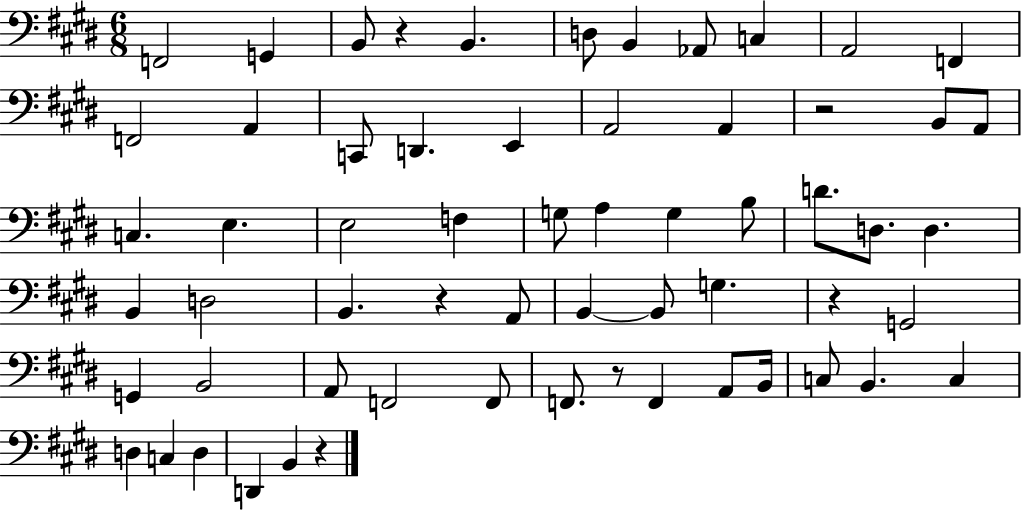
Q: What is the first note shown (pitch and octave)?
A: F2